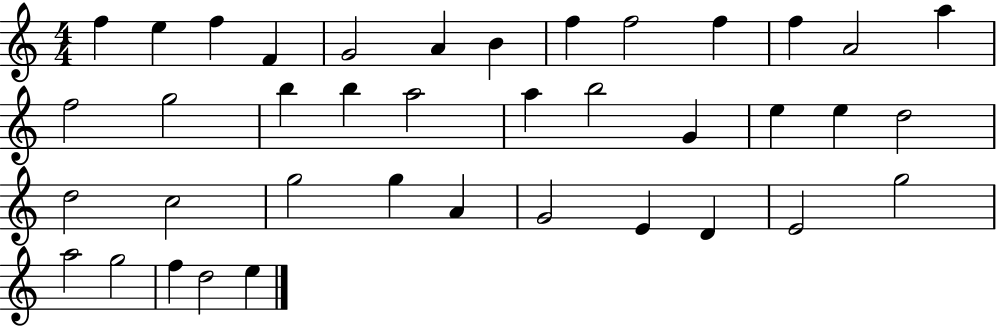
F5/q E5/q F5/q F4/q G4/h A4/q B4/q F5/q F5/h F5/q F5/q A4/h A5/q F5/h G5/h B5/q B5/q A5/h A5/q B5/h G4/q E5/q E5/q D5/h D5/h C5/h G5/h G5/q A4/q G4/h E4/q D4/q E4/h G5/h A5/h G5/h F5/q D5/h E5/q